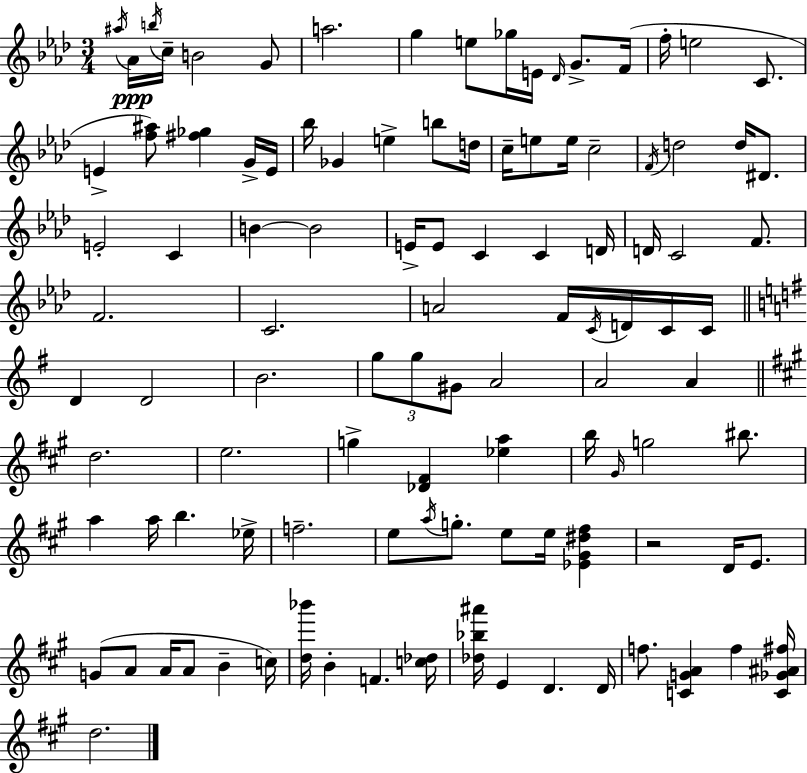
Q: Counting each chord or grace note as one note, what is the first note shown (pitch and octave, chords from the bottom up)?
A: A#5